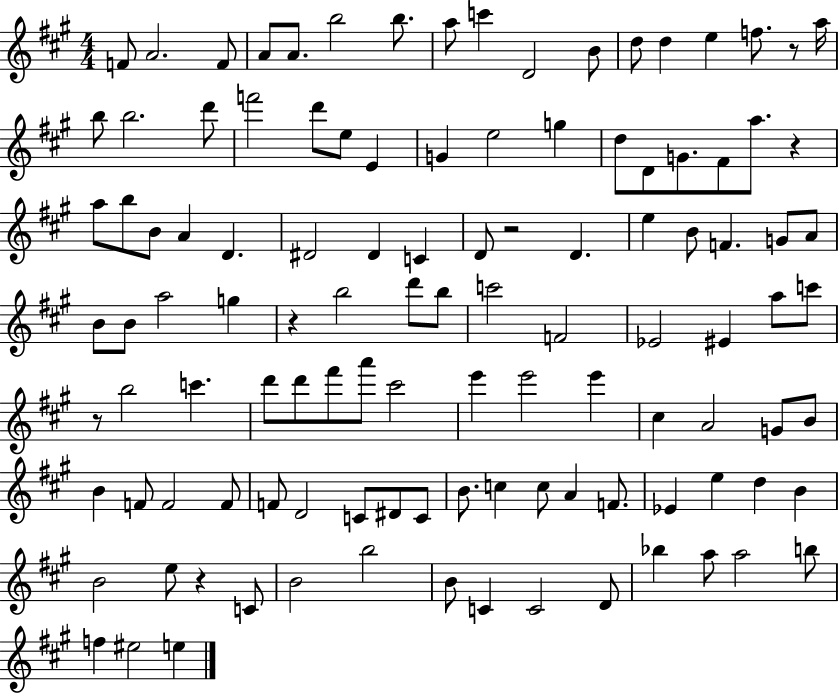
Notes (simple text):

F4/e A4/h. F4/e A4/e A4/e. B5/h B5/e. A5/e C6/q D4/h B4/e D5/e D5/q E5/q F5/e. R/e A5/s B5/e B5/h. D6/e F6/h D6/e E5/e E4/q G4/q E5/h G5/q D5/e D4/e G4/e. F#4/e A5/e. R/q A5/e B5/e B4/e A4/q D4/q. D#4/h D#4/q C4/q D4/e R/h D4/q. E5/q B4/e F4/q. G4/e A4/e B4/e B4/e A5/h G5/q R/q B5/h D6/e B5/e C6/h F4/h Eb4/h E#4/q A5/e C6/e R/e B5/h C6/q. D6/e D6/e F#6/e A6/e C#6/h E6/q E6/h E6/q C#5/q A4/h G4/e B4/e B4/q F4/e F4/h F4/e F4/e D4/h C4/e D#4/e C4/e B4/e. C5/q C5/e A4/q F4/e. Eb4/q E5/q D5/q B4/q B4/h E5/e R/q C4/e B4/h B5/h B4/e C4/q C4/h D4/e Bb5/q A5/e A5/h B5/e F5/q E#5/h E5/q